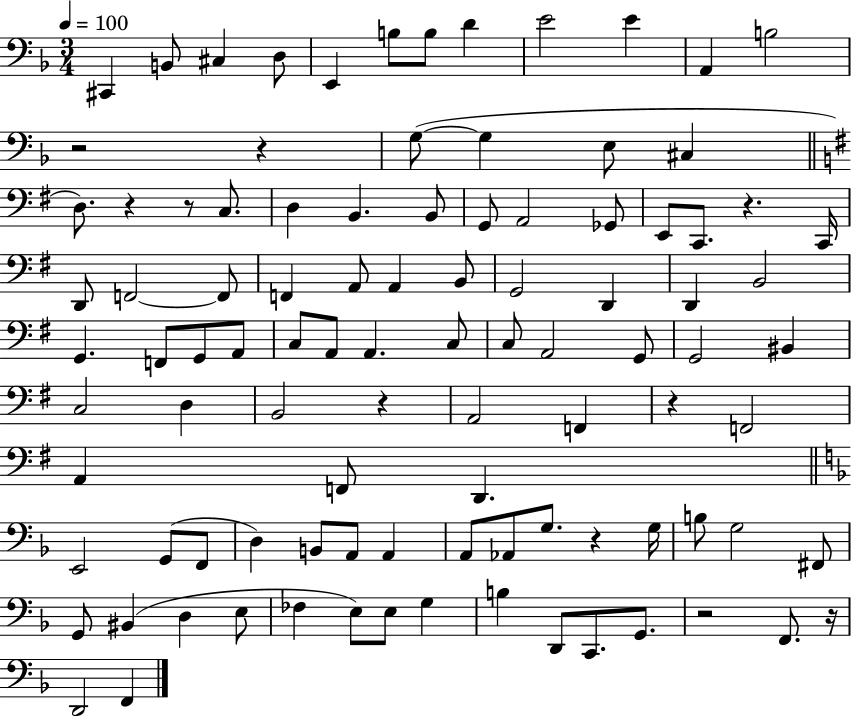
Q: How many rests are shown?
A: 10